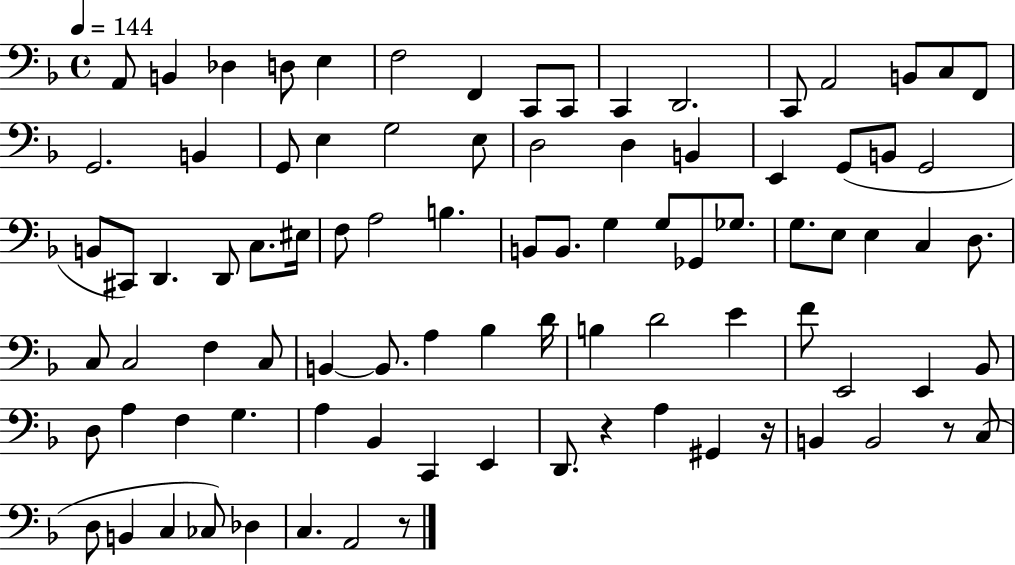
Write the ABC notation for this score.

X:1
T:
M:C
L:1/8
Q:1/4=144
K:F clef=bass
A,, =B,,2 _D,2 =D, E,2 | F,4 F,,2 C,, C,, | C,,2 D,,6 | C,, A,,4 =B,, C, F,, |
G,,6 =B,,2 | G,, E,2 G,4 E, | D,4 D,2 =B,,2 | E,,2 (G,, =B,, G,,4 |
=B,, ^C,,) D,,3 D,, =C,3/2 ^E,/2 | F, A,4 =B,3 | =B,, =B,,3/2 G,2 G, _G,, _G,3/2 | G,3/2 E, E,2 C,2 D,3/2 |
C, C,4 F,2 C, | =B,,2- =B,,3/2 A,2 _B,2 D/2 | =B,2 D4 E2 | F E,,4 E,,2 B,, |
D, A,2 F,2 G,3 | A,2 B,,2 C,,2 E,,2 | D,,3/2 z2 A,2 ^G,,2 z/2 | =B,,2 =B,,4 z (C, |
D, =B,,2 C,2 _C,) _D,2 | C,3 A,,4 z |]